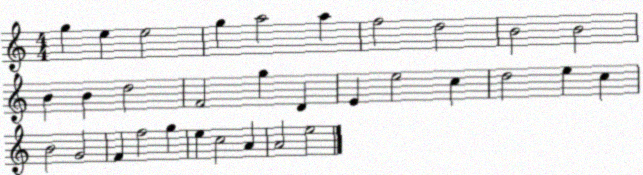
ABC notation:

X:1
T:
M:4/4
L:1/8
K:C
g2 e2 e4 | g2 a4 a2 | f4 d4 | B4 B4 |
B2 B2 d4 | F4 g2 D2 | E2 e4 c2 | d4 e2 c2 |
B4 G4 | F2 f4 g2 | e2 c4 A2 | A4 e4 |]